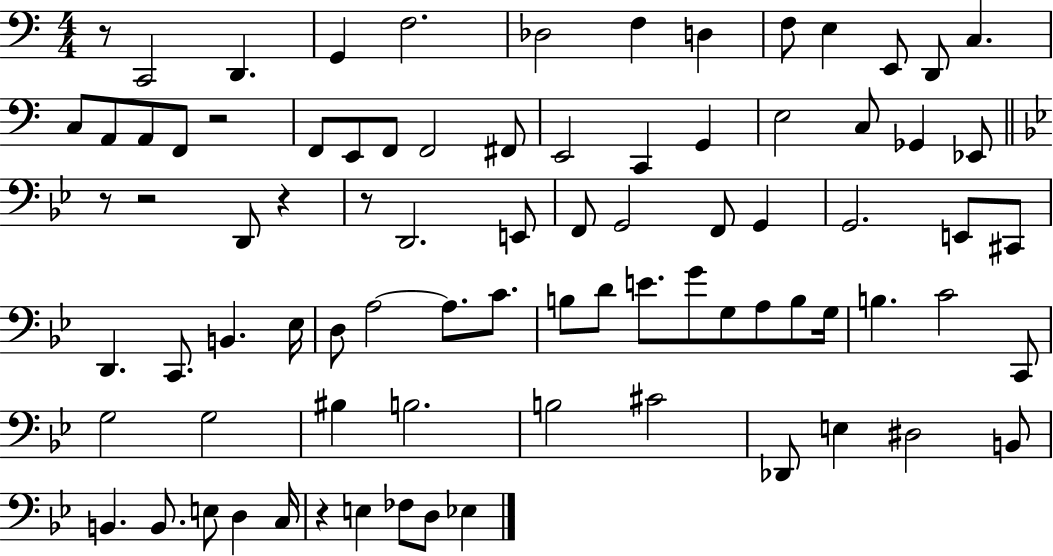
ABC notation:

X:1
T:
M:4/4
L:1/8
K:C clef=bass
z C,,4 D,,3 | G,,2 F,6 | _D,4 F,2 =D,2 | F, E,2 E,, D,, C,3 |
C, A,, A,, F,, z4 | F,, E,, F,, F,,4 ^F,, | E,,4 C,,2 G,,2 | E,4 C, _G,,2 _E,, ||
K:Bb clef=bass
z z4 D,, z2 | z D,,6 =E,, | F,, G,,4 F,, G,,2 | G,,6 =E,, ^C,, |
D,,3 C,,3/2 =B,,3 E,/2 | D, A,4- A,3/2 C3/2 | =B, D =E3/2 G G, A, =B, G,/2 | =B,3 C4 C,, |
G,4 G,4 | ^B,2 =B,6 | =B,4 ^C4 | _D,, =E,2 ^D,4 =B,, |
=B,,3 =B,,3/2 =E, D,2 C,/2 | z2 =E,2 _F, D, _E,2 |]